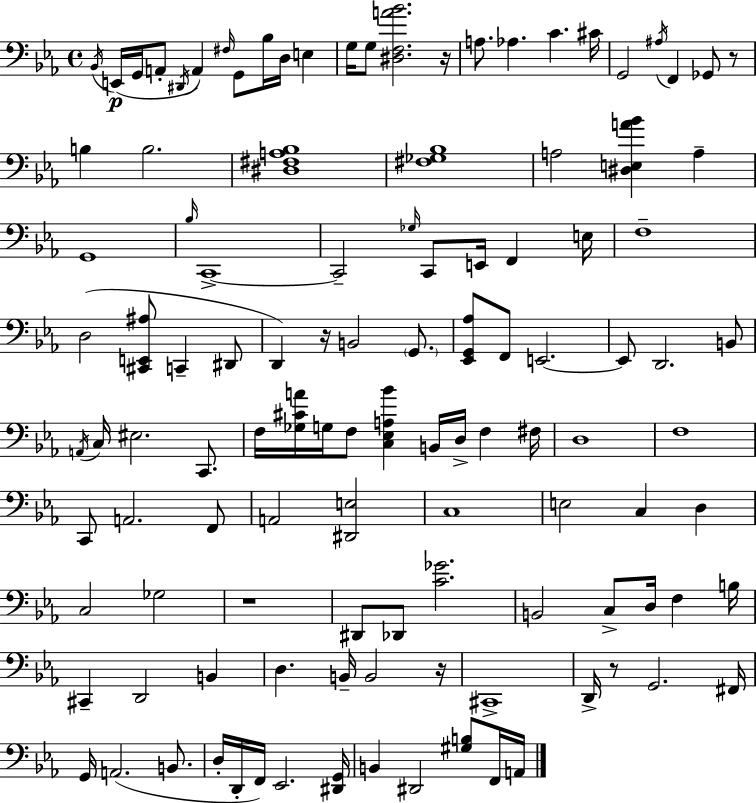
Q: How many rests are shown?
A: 6